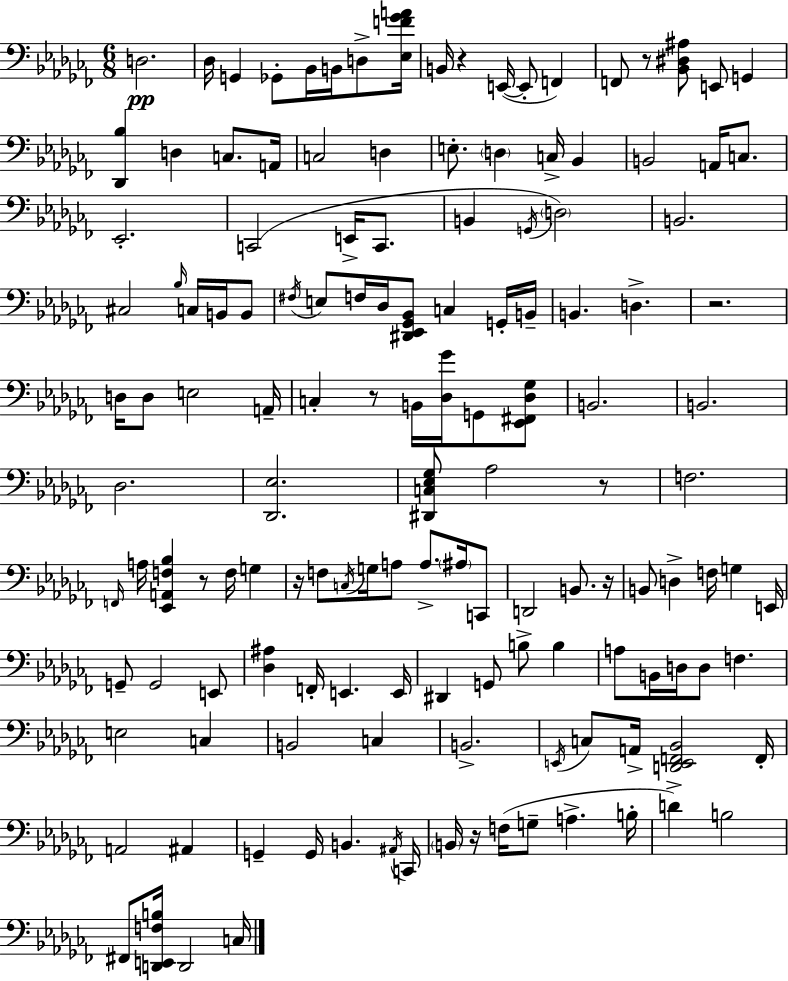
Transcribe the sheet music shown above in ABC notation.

X:1
T:
M:6/8
L:1/8
K:Abm clef=bass
!pp!=D,6 | D,/2 =G,,2 ._G,, B,,/2 =B,,/2 !accent!=D, [E,=F_G=A]/2 | =B,,/2 z2 (=E,,/2- .=E,, =F,,2) | =F,, z [B,,^D,^A,] =E,, =G,,2 |
[D,,B,]2 =D,2 =C,3/2 =A,,/2 | =C,4 =D,2 | .=E,3/2 =D,2 !accent!=C,/2 B,,2 | =B,,4 =A,,/2 =C,3/2 |
.E,,6 | (=C,,4 !accent!=E,,/2 =C,,3/2 | =B,,2 {/=G,,/2} =D,4) | =B,,6 |
^C,4 {B,/2} =C,/2 =B,,/2 =B,, | {/^F,/2} =E, =F,/2 D,/2 [^D,,_E,,G,,B,,] =C,2 .=G,,/2 !tenuto!=B,,/2 | =B,,3 !accent!=D,3 | z6 |
=D,/2 =D, =E,4 !tenuto!=A,,/2 | .=C,2 z =B,,/2 [D,G]/2 =G,, [E,,^F,,D,_G,] | =B,,6 | =B,,6 |
D,6 | [D,,E,]6 | [^D,,=C,E,G,] A,4 z | =F,6 |
{=F,,/2} =A,/2 [E,,=A,,=F,B,]2 z =F,/2 =G,2 | z/2 =F, {/=C,/2} =G,/2 =A, !accent!=A,3/2 ^A,/2 =C,, | =D,,4 =B,,3/2 z/2 | =B,, !accent!=D,2 =F,/2 =G,2 =E,,/2 |
!tenuto!=G,, =G,,4 =E,, | [D,^A,]2 .=F,,/2 =E,,3 =E,,/2 | ^D,,2 =G,, !accent!=B, =B,2 | =A, =B,,/2 =D,/2 =D, =F,3 |
=E,4 =C,2 | =B,,4 =C,2 | !accent!=B,,6 | {/=E,,/2} =C, !accent!=A,,/2 [=D,,=E,,=F,,B,,]4 .=F,,/2 |
=A,,4 ^A,,2 | !tenuto!=G,,2 =G,,/2 =B,,3 {/^A,,/2} =C,,/2 | =B,,/2 z/2 (=F,/2 !tenuto!=G, !accent!=A,3 .=B,/2 | !accent!=D2) =B,4 |
^F,, [=D,,=E,,=F,=B,]/2 =D,,4 =C,/2 |]